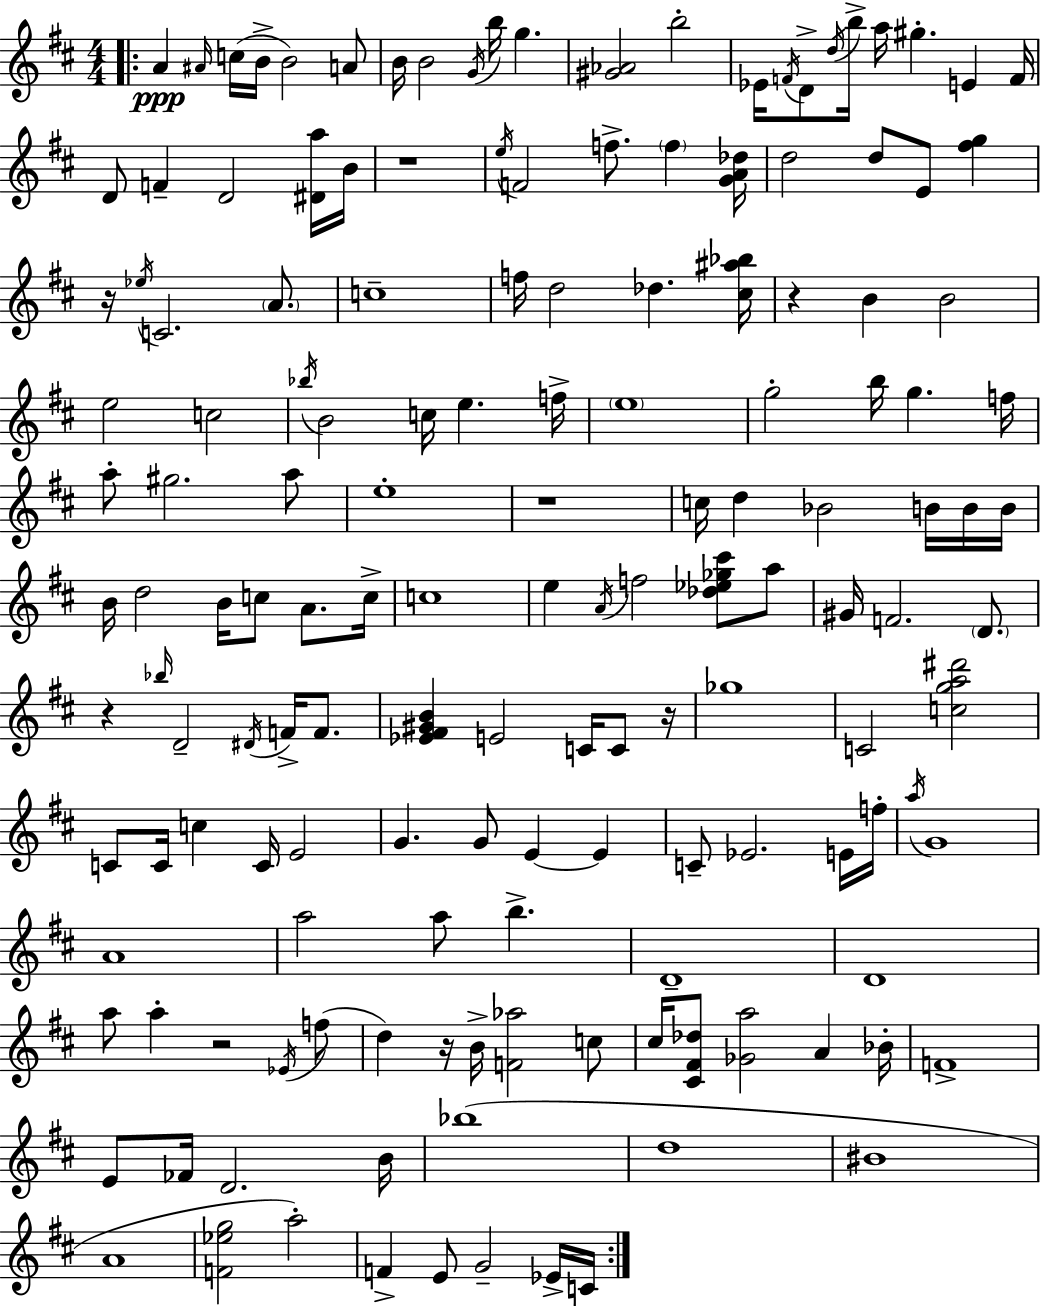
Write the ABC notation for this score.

X:1
T:
M:4/4
L:1/8
K:D
|: !ppp!A2 {^A/2} (=c/2 !accent!B/2 B4) =A | B/2 B4 {/G/2} b/2 g3 | [^G_A]4 .b4 | _E/2 {/=F/2} !accent!D {/d/2} !accent!b/2 a/2 .^g3 =E2 =F/2 |
D !tenuto!=F2 D4 [^Da]/2 B/2 | z8 | {/e/2} =F4 !accent!=f3/2 =f2 [GA_d]/2 | d4 d E [fg]2 |
z/2 {/_e/2} =C6 A3/2 | !tenuto!=c8 | =f/2 d4 _d3 [c^a_b]/2 | z2 B2 B4 |
e4 =c4 | {/_b/2} =B4 =c/2 e3 !accent!=f/2 | e8 | .g4 b/2 g3 =f/2 |
.a ^g6 a | .e8 | z8 | =c/2 d2 _B4 =B/2 =B/2 =B/2 |
B/2 d4 B/2 =c A3/2 !accent!=c/2 | =c8 | e2 {/A/2} =f4 [_d_e_gc'] a | ^G/2 =F6 D3/2 |
z2 {_b/2} !tenuto!D4 {/^D/2} !accent!=F/2 =F3/2 | [_EF^GB]2 =E4 =C/2 =C z/2 | _g8 | =C4 [=cga^d']4 |
=C =C/2 =c2 =C/2 E4 | G3 G E2- E2 | !tenuto!=C _E6 =E/2 .=f/2 | {/a/2} G8 |
A8 | a4 a !accent!b3 | !tenuto!D8 | D8 |
a .a2 z4 {/_E/2} (=f | d2) z/2 !accent!B/2 [=F_a]4 =c | c/2 [CF_d] [_Ga]4 A2 ._B/2 | !accent!=F8 |
E _F/2 D6 B/2 | (_b8 | d8 | ^B8 |
A8 | [=F_eg]4 .a4) | !accent!=F2 E !tenuto!G4 !accent!_E/2 =C/2 :|